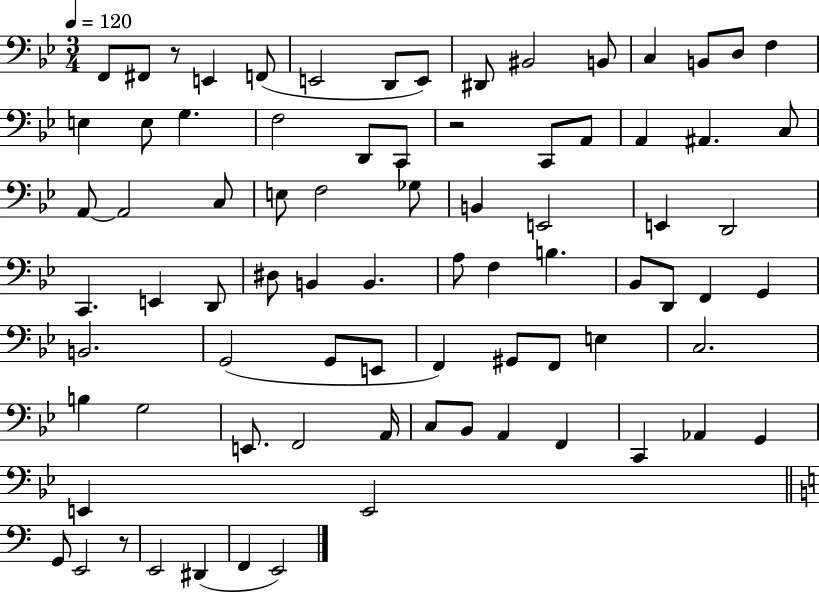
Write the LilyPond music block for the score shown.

{
  \clef bass
  \numericTimeSignature
  \time 3/4
  \key bes \major
  \tempo 4 = 120
  f,8 fis,8 r8 e,4 f,8( | e,2 d,8 e,8) | dis,8 bis,2 b,8 | c4 b,8 d8 f4 | \break e4 e8 g4. | f2 d,8 c,8 | r2 c,8 a,8 | a,4 ais,4. c8 | \break a,8~ a,2 c8 | e8 f2 ges8 | b,4 e,2 | e,4 d,2 | \break c,4. e,4 d,8 | dis8 b,4 b,4. | a8 f4 b4. | bes,8 d,8 f,4 g,4 | \break b,2. | g,2( g,8 e,8 | f,4) gis,8 f,8 e4 | c2. | \break b4 g2 | e,8. f,2 a,16 | c8 bes,8 a,4 f,4 | c,4 aes,4 g,4 | \break e,4 e,2 | \bar "||" \break \key c \major g,8 e,2 r8 | e,2 dis,4( | f,4 e,2) | \bar "|."
}